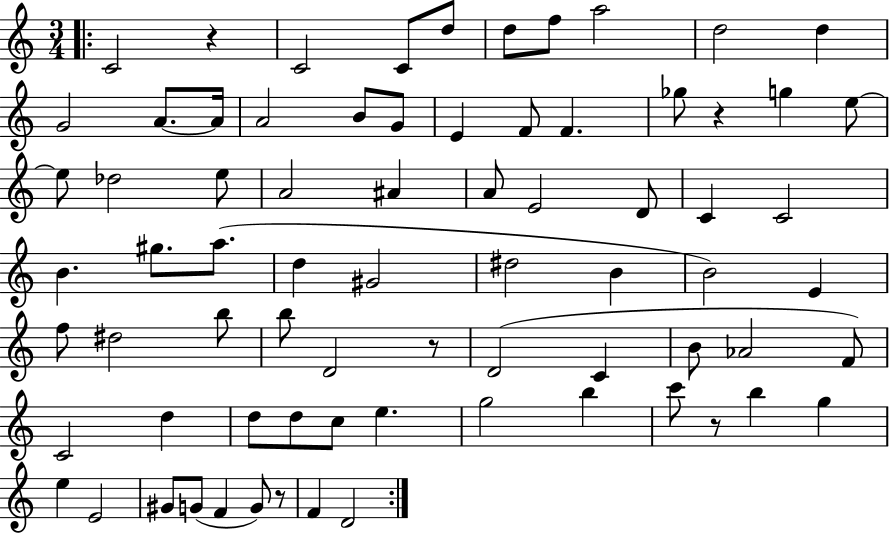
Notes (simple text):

C4/h R/q C4/h C4/e D5/e D5/e F5/e A5/h D5/h D5/q G4/h A4/e. A4/s A4/h B4/e G4/e E4/q F4/e F4/q. Gb5/e R/q G5/q E5/e E5/e Db5/h E5/e A4/h A#4/q A4/e E4/h D4/e C4/q C4/h B4/q. G#5/e. A5/e. D5/q G#4/h D#5/h B4/q B4/h E4/q F5/e D#5/h B5/e B5/e D4/h R/e D4/h C4/q B4/e Ab4/h F4/e C4/h D5/q D5/e D5/e C5/e E5/q. G5/h B5/q C6/e R/e B5/q G5/q E5/q E4/h G#4/e G4/e F4/q G4/e R/e F4/q D4/h